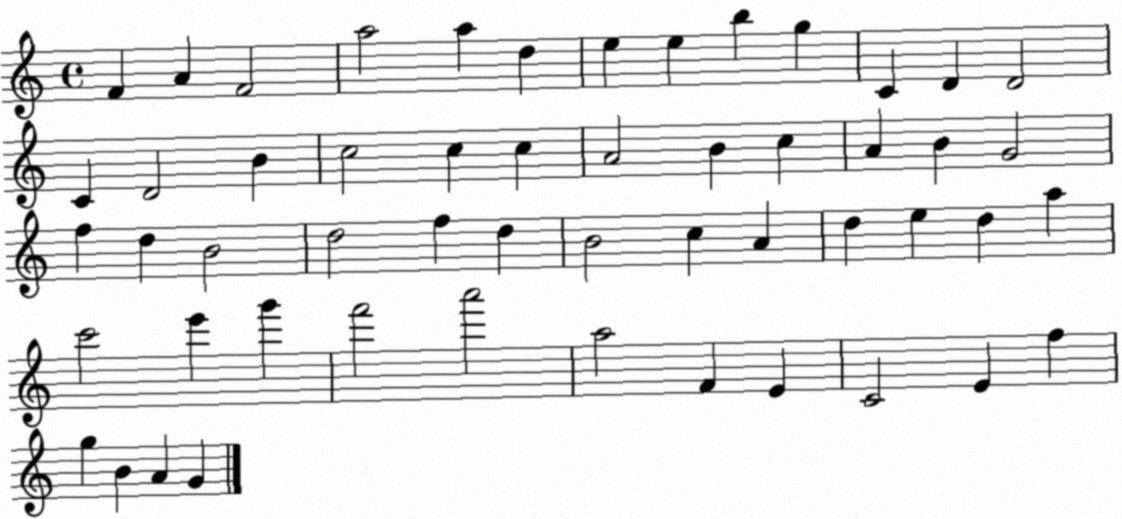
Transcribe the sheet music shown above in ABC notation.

X:1
T:
M:C
L:1/8
K:C
F2 A2 F4 | a4 a2 d2 | e2 e2 b2 g2 | C2 D2 D4 |
C2 D4 B2 | c4 c2 c2 | A4 B2 c2 | A2 B2 G4 |
f2 d2 B4 | d4 f2 d2 | B4 c2 A2 | d2 e2 d2 a2 |
c'4 e'2 g'2 | f'4 a'4 | a4 F2 E2 | C4 E2 f2 |
g2 B2 A2 G2 |]